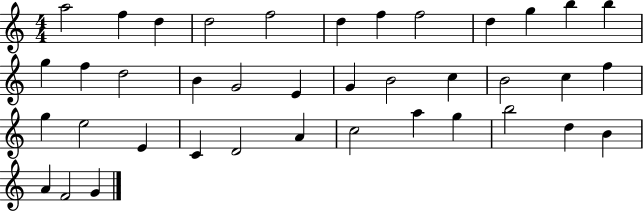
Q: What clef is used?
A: treble